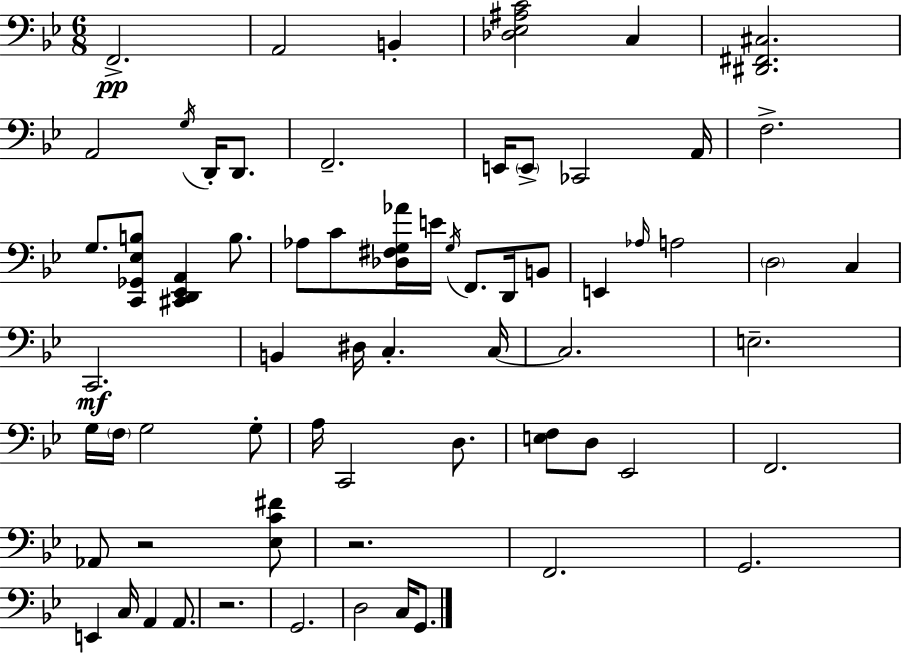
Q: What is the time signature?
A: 6/8